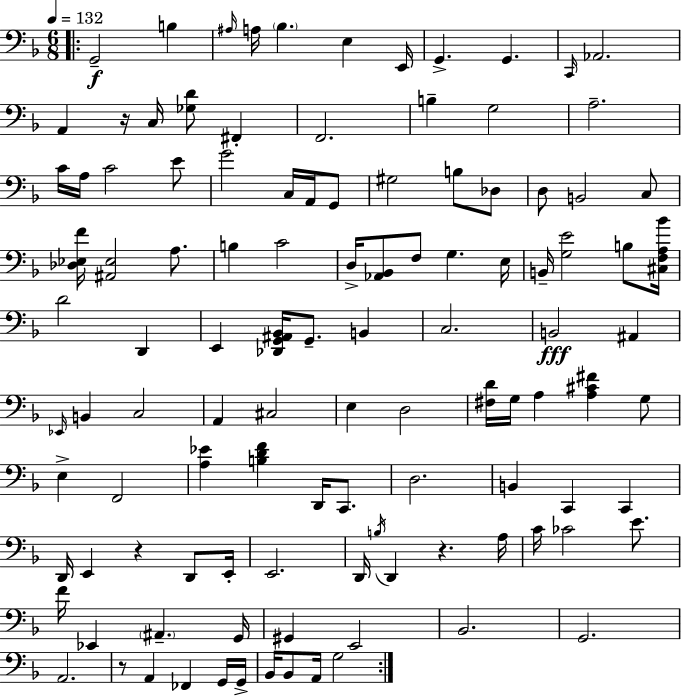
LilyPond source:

{
  \clef bass
  \numericTimeSignature
  \time 6/8
  \key f \major
  \tempo 4 = 132
  \repeat volta 2 { \bar ".|:" g,2--\f b4 | \grace { ais16 } a16 \parenthesize bes4. e4 e,16 | g,4.-> g,4. | \grace { c,16 } aes,2. | \break a,4 r16 c16 <ges d'>8 fis,4-. | f,2. | b4-- g2 | a2.-- | \break c'16 a16 c'2 e'8 | g'2 c16 a,16 g,8 | gis2 b8 des8 | d8 b,2 c8 | \break <des ees f'>16 <ais, ees>2 a8. | b4 c'2 | d16-> <aes, bes,>8 f8 g4. e16 | b,16-- <g e'>2 b8 <cis f a bes'>16 | \break d'2 d,4 | e,4 <des, g, ais, bes,>16 g,8.-- b,4 | c2. | b,2\fff ais,4 | \break \grace { ees,16 } b,4 c2 | a,4 cis2 | e4 d2 | <fis d'>16 g16 a4 <a cis' fis'>4 g8 | \break e4-> f,2 | <a ees'>4 <b d' f'>4 d,16 c,8. | d2. | b,4 c,4 c,4 | \break d,16 e,4 r4 d,8 e,16-. | e,2. | d,16 \acciaccatura { b16 } d,4 r4. a16 | c'16 ces'2 e'8. | \break f'16 ees,4 \parenthesize ais,4.-- g,16 | gis,4 e,2 | bes,2. | g,2. | \break a,2. | r8 a,4 fes,4 g,16 g,16-> | bes,16 bes,8 a,16 g2 | }
}